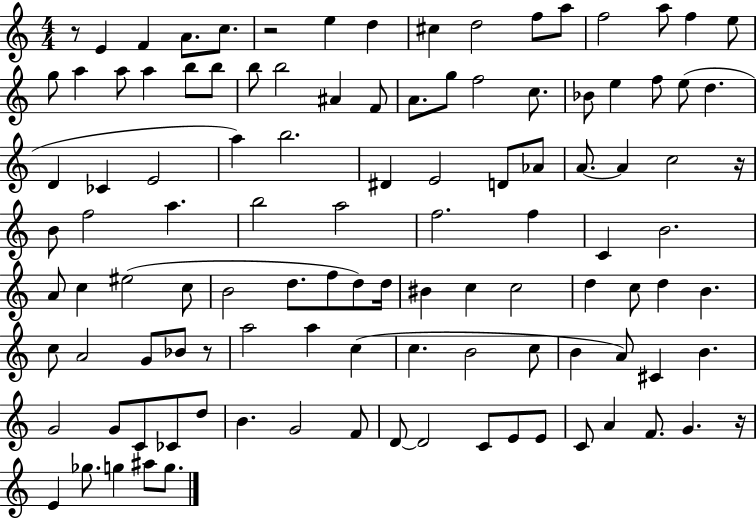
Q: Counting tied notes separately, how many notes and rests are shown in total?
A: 111